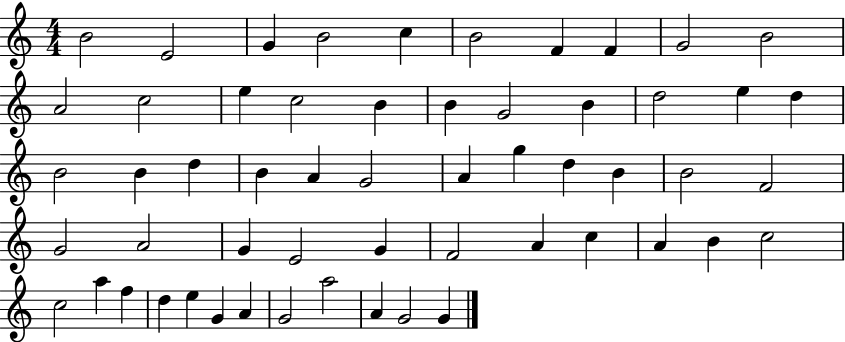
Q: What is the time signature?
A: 4/4